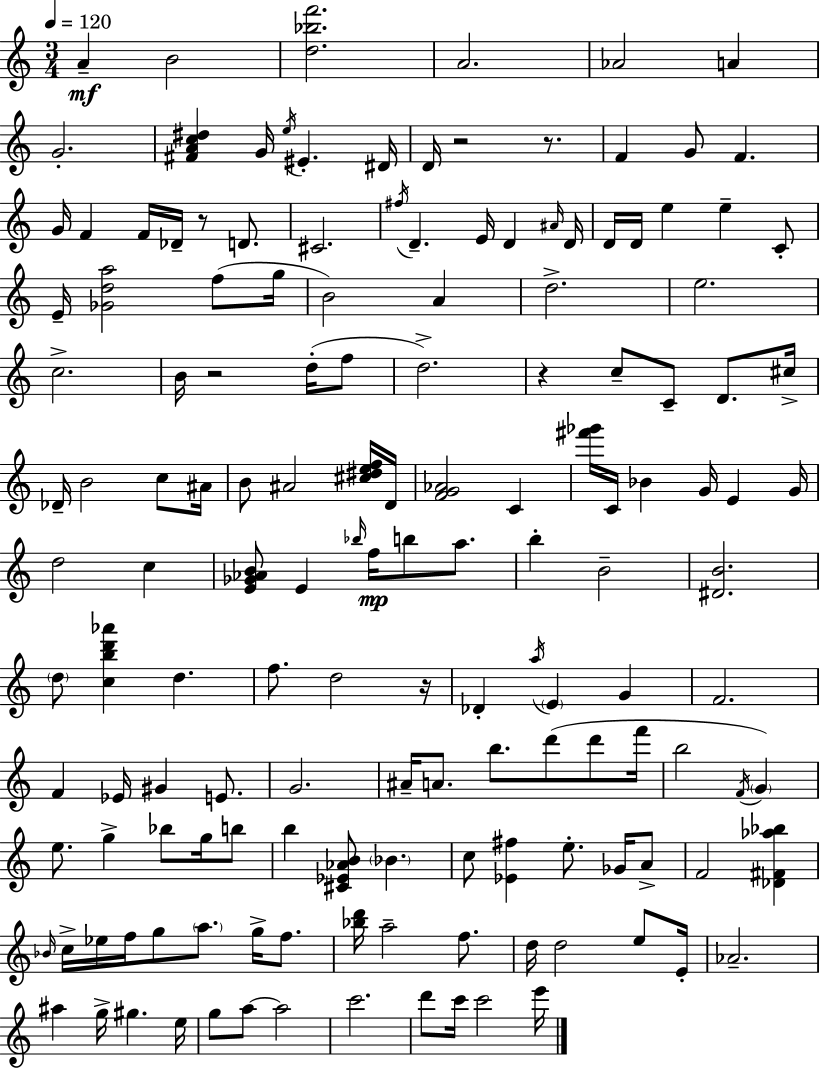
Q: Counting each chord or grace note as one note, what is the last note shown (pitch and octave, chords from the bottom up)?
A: E6